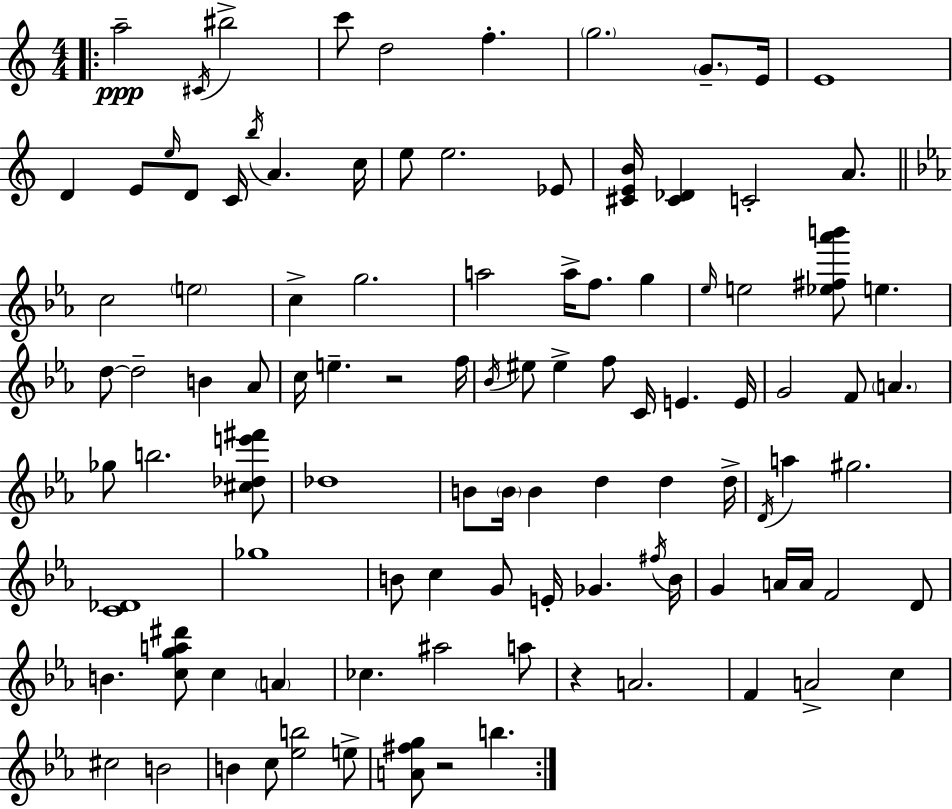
A5/h {C#4/s} B#5/h C6/e D5/h F5/q. G5/h. G4/e. E4/s E4/w D4/q E4/e {E5/s} D4/e C4/s {B5/s} A4/q. C5/s E5/e E5/h. Eb4/e [C#4,E4,B4]/s [C#4,Db4]/q C4/h A4/e. C5/h E5/h C5/q G5/h. A5/h A5/s F5/e. G5/q {Eb5/s} E5/h [Eb5,F#5,Ab6,B6]/e E5/q. D5/e D5/h B4/q Ab4/e C5/s E5/q. R/h F5/s {Bb4/s} E#5/e E#5/q F5/e C4/s E4/q. E4/s G4/h F4/e A4/q. Gb5/e B5/h. [C#5,Db5,E6,F#6]/e Db5/w B4/e B4/s B4/q D5/q D5/q D5/s {D4/s} A5/q G#5/h. [C4,Db4]/w Gb5/w B4/e C5/q G4/e E4/s Gb4/q. {F#5/s} B4/s G4/q A4/s A4/s F4/h D4/e B4/q. [C5,G5,A5,D#6]/e C5/q A4/q Cb5/q. A#5/h A5/e R/q A4/h. F4/q A4/h C5/q C#5/h B4/h B4/q C5/e [Eb5,B5]/h E5/e [A4,F#5,G5]/e R/h B5/q.